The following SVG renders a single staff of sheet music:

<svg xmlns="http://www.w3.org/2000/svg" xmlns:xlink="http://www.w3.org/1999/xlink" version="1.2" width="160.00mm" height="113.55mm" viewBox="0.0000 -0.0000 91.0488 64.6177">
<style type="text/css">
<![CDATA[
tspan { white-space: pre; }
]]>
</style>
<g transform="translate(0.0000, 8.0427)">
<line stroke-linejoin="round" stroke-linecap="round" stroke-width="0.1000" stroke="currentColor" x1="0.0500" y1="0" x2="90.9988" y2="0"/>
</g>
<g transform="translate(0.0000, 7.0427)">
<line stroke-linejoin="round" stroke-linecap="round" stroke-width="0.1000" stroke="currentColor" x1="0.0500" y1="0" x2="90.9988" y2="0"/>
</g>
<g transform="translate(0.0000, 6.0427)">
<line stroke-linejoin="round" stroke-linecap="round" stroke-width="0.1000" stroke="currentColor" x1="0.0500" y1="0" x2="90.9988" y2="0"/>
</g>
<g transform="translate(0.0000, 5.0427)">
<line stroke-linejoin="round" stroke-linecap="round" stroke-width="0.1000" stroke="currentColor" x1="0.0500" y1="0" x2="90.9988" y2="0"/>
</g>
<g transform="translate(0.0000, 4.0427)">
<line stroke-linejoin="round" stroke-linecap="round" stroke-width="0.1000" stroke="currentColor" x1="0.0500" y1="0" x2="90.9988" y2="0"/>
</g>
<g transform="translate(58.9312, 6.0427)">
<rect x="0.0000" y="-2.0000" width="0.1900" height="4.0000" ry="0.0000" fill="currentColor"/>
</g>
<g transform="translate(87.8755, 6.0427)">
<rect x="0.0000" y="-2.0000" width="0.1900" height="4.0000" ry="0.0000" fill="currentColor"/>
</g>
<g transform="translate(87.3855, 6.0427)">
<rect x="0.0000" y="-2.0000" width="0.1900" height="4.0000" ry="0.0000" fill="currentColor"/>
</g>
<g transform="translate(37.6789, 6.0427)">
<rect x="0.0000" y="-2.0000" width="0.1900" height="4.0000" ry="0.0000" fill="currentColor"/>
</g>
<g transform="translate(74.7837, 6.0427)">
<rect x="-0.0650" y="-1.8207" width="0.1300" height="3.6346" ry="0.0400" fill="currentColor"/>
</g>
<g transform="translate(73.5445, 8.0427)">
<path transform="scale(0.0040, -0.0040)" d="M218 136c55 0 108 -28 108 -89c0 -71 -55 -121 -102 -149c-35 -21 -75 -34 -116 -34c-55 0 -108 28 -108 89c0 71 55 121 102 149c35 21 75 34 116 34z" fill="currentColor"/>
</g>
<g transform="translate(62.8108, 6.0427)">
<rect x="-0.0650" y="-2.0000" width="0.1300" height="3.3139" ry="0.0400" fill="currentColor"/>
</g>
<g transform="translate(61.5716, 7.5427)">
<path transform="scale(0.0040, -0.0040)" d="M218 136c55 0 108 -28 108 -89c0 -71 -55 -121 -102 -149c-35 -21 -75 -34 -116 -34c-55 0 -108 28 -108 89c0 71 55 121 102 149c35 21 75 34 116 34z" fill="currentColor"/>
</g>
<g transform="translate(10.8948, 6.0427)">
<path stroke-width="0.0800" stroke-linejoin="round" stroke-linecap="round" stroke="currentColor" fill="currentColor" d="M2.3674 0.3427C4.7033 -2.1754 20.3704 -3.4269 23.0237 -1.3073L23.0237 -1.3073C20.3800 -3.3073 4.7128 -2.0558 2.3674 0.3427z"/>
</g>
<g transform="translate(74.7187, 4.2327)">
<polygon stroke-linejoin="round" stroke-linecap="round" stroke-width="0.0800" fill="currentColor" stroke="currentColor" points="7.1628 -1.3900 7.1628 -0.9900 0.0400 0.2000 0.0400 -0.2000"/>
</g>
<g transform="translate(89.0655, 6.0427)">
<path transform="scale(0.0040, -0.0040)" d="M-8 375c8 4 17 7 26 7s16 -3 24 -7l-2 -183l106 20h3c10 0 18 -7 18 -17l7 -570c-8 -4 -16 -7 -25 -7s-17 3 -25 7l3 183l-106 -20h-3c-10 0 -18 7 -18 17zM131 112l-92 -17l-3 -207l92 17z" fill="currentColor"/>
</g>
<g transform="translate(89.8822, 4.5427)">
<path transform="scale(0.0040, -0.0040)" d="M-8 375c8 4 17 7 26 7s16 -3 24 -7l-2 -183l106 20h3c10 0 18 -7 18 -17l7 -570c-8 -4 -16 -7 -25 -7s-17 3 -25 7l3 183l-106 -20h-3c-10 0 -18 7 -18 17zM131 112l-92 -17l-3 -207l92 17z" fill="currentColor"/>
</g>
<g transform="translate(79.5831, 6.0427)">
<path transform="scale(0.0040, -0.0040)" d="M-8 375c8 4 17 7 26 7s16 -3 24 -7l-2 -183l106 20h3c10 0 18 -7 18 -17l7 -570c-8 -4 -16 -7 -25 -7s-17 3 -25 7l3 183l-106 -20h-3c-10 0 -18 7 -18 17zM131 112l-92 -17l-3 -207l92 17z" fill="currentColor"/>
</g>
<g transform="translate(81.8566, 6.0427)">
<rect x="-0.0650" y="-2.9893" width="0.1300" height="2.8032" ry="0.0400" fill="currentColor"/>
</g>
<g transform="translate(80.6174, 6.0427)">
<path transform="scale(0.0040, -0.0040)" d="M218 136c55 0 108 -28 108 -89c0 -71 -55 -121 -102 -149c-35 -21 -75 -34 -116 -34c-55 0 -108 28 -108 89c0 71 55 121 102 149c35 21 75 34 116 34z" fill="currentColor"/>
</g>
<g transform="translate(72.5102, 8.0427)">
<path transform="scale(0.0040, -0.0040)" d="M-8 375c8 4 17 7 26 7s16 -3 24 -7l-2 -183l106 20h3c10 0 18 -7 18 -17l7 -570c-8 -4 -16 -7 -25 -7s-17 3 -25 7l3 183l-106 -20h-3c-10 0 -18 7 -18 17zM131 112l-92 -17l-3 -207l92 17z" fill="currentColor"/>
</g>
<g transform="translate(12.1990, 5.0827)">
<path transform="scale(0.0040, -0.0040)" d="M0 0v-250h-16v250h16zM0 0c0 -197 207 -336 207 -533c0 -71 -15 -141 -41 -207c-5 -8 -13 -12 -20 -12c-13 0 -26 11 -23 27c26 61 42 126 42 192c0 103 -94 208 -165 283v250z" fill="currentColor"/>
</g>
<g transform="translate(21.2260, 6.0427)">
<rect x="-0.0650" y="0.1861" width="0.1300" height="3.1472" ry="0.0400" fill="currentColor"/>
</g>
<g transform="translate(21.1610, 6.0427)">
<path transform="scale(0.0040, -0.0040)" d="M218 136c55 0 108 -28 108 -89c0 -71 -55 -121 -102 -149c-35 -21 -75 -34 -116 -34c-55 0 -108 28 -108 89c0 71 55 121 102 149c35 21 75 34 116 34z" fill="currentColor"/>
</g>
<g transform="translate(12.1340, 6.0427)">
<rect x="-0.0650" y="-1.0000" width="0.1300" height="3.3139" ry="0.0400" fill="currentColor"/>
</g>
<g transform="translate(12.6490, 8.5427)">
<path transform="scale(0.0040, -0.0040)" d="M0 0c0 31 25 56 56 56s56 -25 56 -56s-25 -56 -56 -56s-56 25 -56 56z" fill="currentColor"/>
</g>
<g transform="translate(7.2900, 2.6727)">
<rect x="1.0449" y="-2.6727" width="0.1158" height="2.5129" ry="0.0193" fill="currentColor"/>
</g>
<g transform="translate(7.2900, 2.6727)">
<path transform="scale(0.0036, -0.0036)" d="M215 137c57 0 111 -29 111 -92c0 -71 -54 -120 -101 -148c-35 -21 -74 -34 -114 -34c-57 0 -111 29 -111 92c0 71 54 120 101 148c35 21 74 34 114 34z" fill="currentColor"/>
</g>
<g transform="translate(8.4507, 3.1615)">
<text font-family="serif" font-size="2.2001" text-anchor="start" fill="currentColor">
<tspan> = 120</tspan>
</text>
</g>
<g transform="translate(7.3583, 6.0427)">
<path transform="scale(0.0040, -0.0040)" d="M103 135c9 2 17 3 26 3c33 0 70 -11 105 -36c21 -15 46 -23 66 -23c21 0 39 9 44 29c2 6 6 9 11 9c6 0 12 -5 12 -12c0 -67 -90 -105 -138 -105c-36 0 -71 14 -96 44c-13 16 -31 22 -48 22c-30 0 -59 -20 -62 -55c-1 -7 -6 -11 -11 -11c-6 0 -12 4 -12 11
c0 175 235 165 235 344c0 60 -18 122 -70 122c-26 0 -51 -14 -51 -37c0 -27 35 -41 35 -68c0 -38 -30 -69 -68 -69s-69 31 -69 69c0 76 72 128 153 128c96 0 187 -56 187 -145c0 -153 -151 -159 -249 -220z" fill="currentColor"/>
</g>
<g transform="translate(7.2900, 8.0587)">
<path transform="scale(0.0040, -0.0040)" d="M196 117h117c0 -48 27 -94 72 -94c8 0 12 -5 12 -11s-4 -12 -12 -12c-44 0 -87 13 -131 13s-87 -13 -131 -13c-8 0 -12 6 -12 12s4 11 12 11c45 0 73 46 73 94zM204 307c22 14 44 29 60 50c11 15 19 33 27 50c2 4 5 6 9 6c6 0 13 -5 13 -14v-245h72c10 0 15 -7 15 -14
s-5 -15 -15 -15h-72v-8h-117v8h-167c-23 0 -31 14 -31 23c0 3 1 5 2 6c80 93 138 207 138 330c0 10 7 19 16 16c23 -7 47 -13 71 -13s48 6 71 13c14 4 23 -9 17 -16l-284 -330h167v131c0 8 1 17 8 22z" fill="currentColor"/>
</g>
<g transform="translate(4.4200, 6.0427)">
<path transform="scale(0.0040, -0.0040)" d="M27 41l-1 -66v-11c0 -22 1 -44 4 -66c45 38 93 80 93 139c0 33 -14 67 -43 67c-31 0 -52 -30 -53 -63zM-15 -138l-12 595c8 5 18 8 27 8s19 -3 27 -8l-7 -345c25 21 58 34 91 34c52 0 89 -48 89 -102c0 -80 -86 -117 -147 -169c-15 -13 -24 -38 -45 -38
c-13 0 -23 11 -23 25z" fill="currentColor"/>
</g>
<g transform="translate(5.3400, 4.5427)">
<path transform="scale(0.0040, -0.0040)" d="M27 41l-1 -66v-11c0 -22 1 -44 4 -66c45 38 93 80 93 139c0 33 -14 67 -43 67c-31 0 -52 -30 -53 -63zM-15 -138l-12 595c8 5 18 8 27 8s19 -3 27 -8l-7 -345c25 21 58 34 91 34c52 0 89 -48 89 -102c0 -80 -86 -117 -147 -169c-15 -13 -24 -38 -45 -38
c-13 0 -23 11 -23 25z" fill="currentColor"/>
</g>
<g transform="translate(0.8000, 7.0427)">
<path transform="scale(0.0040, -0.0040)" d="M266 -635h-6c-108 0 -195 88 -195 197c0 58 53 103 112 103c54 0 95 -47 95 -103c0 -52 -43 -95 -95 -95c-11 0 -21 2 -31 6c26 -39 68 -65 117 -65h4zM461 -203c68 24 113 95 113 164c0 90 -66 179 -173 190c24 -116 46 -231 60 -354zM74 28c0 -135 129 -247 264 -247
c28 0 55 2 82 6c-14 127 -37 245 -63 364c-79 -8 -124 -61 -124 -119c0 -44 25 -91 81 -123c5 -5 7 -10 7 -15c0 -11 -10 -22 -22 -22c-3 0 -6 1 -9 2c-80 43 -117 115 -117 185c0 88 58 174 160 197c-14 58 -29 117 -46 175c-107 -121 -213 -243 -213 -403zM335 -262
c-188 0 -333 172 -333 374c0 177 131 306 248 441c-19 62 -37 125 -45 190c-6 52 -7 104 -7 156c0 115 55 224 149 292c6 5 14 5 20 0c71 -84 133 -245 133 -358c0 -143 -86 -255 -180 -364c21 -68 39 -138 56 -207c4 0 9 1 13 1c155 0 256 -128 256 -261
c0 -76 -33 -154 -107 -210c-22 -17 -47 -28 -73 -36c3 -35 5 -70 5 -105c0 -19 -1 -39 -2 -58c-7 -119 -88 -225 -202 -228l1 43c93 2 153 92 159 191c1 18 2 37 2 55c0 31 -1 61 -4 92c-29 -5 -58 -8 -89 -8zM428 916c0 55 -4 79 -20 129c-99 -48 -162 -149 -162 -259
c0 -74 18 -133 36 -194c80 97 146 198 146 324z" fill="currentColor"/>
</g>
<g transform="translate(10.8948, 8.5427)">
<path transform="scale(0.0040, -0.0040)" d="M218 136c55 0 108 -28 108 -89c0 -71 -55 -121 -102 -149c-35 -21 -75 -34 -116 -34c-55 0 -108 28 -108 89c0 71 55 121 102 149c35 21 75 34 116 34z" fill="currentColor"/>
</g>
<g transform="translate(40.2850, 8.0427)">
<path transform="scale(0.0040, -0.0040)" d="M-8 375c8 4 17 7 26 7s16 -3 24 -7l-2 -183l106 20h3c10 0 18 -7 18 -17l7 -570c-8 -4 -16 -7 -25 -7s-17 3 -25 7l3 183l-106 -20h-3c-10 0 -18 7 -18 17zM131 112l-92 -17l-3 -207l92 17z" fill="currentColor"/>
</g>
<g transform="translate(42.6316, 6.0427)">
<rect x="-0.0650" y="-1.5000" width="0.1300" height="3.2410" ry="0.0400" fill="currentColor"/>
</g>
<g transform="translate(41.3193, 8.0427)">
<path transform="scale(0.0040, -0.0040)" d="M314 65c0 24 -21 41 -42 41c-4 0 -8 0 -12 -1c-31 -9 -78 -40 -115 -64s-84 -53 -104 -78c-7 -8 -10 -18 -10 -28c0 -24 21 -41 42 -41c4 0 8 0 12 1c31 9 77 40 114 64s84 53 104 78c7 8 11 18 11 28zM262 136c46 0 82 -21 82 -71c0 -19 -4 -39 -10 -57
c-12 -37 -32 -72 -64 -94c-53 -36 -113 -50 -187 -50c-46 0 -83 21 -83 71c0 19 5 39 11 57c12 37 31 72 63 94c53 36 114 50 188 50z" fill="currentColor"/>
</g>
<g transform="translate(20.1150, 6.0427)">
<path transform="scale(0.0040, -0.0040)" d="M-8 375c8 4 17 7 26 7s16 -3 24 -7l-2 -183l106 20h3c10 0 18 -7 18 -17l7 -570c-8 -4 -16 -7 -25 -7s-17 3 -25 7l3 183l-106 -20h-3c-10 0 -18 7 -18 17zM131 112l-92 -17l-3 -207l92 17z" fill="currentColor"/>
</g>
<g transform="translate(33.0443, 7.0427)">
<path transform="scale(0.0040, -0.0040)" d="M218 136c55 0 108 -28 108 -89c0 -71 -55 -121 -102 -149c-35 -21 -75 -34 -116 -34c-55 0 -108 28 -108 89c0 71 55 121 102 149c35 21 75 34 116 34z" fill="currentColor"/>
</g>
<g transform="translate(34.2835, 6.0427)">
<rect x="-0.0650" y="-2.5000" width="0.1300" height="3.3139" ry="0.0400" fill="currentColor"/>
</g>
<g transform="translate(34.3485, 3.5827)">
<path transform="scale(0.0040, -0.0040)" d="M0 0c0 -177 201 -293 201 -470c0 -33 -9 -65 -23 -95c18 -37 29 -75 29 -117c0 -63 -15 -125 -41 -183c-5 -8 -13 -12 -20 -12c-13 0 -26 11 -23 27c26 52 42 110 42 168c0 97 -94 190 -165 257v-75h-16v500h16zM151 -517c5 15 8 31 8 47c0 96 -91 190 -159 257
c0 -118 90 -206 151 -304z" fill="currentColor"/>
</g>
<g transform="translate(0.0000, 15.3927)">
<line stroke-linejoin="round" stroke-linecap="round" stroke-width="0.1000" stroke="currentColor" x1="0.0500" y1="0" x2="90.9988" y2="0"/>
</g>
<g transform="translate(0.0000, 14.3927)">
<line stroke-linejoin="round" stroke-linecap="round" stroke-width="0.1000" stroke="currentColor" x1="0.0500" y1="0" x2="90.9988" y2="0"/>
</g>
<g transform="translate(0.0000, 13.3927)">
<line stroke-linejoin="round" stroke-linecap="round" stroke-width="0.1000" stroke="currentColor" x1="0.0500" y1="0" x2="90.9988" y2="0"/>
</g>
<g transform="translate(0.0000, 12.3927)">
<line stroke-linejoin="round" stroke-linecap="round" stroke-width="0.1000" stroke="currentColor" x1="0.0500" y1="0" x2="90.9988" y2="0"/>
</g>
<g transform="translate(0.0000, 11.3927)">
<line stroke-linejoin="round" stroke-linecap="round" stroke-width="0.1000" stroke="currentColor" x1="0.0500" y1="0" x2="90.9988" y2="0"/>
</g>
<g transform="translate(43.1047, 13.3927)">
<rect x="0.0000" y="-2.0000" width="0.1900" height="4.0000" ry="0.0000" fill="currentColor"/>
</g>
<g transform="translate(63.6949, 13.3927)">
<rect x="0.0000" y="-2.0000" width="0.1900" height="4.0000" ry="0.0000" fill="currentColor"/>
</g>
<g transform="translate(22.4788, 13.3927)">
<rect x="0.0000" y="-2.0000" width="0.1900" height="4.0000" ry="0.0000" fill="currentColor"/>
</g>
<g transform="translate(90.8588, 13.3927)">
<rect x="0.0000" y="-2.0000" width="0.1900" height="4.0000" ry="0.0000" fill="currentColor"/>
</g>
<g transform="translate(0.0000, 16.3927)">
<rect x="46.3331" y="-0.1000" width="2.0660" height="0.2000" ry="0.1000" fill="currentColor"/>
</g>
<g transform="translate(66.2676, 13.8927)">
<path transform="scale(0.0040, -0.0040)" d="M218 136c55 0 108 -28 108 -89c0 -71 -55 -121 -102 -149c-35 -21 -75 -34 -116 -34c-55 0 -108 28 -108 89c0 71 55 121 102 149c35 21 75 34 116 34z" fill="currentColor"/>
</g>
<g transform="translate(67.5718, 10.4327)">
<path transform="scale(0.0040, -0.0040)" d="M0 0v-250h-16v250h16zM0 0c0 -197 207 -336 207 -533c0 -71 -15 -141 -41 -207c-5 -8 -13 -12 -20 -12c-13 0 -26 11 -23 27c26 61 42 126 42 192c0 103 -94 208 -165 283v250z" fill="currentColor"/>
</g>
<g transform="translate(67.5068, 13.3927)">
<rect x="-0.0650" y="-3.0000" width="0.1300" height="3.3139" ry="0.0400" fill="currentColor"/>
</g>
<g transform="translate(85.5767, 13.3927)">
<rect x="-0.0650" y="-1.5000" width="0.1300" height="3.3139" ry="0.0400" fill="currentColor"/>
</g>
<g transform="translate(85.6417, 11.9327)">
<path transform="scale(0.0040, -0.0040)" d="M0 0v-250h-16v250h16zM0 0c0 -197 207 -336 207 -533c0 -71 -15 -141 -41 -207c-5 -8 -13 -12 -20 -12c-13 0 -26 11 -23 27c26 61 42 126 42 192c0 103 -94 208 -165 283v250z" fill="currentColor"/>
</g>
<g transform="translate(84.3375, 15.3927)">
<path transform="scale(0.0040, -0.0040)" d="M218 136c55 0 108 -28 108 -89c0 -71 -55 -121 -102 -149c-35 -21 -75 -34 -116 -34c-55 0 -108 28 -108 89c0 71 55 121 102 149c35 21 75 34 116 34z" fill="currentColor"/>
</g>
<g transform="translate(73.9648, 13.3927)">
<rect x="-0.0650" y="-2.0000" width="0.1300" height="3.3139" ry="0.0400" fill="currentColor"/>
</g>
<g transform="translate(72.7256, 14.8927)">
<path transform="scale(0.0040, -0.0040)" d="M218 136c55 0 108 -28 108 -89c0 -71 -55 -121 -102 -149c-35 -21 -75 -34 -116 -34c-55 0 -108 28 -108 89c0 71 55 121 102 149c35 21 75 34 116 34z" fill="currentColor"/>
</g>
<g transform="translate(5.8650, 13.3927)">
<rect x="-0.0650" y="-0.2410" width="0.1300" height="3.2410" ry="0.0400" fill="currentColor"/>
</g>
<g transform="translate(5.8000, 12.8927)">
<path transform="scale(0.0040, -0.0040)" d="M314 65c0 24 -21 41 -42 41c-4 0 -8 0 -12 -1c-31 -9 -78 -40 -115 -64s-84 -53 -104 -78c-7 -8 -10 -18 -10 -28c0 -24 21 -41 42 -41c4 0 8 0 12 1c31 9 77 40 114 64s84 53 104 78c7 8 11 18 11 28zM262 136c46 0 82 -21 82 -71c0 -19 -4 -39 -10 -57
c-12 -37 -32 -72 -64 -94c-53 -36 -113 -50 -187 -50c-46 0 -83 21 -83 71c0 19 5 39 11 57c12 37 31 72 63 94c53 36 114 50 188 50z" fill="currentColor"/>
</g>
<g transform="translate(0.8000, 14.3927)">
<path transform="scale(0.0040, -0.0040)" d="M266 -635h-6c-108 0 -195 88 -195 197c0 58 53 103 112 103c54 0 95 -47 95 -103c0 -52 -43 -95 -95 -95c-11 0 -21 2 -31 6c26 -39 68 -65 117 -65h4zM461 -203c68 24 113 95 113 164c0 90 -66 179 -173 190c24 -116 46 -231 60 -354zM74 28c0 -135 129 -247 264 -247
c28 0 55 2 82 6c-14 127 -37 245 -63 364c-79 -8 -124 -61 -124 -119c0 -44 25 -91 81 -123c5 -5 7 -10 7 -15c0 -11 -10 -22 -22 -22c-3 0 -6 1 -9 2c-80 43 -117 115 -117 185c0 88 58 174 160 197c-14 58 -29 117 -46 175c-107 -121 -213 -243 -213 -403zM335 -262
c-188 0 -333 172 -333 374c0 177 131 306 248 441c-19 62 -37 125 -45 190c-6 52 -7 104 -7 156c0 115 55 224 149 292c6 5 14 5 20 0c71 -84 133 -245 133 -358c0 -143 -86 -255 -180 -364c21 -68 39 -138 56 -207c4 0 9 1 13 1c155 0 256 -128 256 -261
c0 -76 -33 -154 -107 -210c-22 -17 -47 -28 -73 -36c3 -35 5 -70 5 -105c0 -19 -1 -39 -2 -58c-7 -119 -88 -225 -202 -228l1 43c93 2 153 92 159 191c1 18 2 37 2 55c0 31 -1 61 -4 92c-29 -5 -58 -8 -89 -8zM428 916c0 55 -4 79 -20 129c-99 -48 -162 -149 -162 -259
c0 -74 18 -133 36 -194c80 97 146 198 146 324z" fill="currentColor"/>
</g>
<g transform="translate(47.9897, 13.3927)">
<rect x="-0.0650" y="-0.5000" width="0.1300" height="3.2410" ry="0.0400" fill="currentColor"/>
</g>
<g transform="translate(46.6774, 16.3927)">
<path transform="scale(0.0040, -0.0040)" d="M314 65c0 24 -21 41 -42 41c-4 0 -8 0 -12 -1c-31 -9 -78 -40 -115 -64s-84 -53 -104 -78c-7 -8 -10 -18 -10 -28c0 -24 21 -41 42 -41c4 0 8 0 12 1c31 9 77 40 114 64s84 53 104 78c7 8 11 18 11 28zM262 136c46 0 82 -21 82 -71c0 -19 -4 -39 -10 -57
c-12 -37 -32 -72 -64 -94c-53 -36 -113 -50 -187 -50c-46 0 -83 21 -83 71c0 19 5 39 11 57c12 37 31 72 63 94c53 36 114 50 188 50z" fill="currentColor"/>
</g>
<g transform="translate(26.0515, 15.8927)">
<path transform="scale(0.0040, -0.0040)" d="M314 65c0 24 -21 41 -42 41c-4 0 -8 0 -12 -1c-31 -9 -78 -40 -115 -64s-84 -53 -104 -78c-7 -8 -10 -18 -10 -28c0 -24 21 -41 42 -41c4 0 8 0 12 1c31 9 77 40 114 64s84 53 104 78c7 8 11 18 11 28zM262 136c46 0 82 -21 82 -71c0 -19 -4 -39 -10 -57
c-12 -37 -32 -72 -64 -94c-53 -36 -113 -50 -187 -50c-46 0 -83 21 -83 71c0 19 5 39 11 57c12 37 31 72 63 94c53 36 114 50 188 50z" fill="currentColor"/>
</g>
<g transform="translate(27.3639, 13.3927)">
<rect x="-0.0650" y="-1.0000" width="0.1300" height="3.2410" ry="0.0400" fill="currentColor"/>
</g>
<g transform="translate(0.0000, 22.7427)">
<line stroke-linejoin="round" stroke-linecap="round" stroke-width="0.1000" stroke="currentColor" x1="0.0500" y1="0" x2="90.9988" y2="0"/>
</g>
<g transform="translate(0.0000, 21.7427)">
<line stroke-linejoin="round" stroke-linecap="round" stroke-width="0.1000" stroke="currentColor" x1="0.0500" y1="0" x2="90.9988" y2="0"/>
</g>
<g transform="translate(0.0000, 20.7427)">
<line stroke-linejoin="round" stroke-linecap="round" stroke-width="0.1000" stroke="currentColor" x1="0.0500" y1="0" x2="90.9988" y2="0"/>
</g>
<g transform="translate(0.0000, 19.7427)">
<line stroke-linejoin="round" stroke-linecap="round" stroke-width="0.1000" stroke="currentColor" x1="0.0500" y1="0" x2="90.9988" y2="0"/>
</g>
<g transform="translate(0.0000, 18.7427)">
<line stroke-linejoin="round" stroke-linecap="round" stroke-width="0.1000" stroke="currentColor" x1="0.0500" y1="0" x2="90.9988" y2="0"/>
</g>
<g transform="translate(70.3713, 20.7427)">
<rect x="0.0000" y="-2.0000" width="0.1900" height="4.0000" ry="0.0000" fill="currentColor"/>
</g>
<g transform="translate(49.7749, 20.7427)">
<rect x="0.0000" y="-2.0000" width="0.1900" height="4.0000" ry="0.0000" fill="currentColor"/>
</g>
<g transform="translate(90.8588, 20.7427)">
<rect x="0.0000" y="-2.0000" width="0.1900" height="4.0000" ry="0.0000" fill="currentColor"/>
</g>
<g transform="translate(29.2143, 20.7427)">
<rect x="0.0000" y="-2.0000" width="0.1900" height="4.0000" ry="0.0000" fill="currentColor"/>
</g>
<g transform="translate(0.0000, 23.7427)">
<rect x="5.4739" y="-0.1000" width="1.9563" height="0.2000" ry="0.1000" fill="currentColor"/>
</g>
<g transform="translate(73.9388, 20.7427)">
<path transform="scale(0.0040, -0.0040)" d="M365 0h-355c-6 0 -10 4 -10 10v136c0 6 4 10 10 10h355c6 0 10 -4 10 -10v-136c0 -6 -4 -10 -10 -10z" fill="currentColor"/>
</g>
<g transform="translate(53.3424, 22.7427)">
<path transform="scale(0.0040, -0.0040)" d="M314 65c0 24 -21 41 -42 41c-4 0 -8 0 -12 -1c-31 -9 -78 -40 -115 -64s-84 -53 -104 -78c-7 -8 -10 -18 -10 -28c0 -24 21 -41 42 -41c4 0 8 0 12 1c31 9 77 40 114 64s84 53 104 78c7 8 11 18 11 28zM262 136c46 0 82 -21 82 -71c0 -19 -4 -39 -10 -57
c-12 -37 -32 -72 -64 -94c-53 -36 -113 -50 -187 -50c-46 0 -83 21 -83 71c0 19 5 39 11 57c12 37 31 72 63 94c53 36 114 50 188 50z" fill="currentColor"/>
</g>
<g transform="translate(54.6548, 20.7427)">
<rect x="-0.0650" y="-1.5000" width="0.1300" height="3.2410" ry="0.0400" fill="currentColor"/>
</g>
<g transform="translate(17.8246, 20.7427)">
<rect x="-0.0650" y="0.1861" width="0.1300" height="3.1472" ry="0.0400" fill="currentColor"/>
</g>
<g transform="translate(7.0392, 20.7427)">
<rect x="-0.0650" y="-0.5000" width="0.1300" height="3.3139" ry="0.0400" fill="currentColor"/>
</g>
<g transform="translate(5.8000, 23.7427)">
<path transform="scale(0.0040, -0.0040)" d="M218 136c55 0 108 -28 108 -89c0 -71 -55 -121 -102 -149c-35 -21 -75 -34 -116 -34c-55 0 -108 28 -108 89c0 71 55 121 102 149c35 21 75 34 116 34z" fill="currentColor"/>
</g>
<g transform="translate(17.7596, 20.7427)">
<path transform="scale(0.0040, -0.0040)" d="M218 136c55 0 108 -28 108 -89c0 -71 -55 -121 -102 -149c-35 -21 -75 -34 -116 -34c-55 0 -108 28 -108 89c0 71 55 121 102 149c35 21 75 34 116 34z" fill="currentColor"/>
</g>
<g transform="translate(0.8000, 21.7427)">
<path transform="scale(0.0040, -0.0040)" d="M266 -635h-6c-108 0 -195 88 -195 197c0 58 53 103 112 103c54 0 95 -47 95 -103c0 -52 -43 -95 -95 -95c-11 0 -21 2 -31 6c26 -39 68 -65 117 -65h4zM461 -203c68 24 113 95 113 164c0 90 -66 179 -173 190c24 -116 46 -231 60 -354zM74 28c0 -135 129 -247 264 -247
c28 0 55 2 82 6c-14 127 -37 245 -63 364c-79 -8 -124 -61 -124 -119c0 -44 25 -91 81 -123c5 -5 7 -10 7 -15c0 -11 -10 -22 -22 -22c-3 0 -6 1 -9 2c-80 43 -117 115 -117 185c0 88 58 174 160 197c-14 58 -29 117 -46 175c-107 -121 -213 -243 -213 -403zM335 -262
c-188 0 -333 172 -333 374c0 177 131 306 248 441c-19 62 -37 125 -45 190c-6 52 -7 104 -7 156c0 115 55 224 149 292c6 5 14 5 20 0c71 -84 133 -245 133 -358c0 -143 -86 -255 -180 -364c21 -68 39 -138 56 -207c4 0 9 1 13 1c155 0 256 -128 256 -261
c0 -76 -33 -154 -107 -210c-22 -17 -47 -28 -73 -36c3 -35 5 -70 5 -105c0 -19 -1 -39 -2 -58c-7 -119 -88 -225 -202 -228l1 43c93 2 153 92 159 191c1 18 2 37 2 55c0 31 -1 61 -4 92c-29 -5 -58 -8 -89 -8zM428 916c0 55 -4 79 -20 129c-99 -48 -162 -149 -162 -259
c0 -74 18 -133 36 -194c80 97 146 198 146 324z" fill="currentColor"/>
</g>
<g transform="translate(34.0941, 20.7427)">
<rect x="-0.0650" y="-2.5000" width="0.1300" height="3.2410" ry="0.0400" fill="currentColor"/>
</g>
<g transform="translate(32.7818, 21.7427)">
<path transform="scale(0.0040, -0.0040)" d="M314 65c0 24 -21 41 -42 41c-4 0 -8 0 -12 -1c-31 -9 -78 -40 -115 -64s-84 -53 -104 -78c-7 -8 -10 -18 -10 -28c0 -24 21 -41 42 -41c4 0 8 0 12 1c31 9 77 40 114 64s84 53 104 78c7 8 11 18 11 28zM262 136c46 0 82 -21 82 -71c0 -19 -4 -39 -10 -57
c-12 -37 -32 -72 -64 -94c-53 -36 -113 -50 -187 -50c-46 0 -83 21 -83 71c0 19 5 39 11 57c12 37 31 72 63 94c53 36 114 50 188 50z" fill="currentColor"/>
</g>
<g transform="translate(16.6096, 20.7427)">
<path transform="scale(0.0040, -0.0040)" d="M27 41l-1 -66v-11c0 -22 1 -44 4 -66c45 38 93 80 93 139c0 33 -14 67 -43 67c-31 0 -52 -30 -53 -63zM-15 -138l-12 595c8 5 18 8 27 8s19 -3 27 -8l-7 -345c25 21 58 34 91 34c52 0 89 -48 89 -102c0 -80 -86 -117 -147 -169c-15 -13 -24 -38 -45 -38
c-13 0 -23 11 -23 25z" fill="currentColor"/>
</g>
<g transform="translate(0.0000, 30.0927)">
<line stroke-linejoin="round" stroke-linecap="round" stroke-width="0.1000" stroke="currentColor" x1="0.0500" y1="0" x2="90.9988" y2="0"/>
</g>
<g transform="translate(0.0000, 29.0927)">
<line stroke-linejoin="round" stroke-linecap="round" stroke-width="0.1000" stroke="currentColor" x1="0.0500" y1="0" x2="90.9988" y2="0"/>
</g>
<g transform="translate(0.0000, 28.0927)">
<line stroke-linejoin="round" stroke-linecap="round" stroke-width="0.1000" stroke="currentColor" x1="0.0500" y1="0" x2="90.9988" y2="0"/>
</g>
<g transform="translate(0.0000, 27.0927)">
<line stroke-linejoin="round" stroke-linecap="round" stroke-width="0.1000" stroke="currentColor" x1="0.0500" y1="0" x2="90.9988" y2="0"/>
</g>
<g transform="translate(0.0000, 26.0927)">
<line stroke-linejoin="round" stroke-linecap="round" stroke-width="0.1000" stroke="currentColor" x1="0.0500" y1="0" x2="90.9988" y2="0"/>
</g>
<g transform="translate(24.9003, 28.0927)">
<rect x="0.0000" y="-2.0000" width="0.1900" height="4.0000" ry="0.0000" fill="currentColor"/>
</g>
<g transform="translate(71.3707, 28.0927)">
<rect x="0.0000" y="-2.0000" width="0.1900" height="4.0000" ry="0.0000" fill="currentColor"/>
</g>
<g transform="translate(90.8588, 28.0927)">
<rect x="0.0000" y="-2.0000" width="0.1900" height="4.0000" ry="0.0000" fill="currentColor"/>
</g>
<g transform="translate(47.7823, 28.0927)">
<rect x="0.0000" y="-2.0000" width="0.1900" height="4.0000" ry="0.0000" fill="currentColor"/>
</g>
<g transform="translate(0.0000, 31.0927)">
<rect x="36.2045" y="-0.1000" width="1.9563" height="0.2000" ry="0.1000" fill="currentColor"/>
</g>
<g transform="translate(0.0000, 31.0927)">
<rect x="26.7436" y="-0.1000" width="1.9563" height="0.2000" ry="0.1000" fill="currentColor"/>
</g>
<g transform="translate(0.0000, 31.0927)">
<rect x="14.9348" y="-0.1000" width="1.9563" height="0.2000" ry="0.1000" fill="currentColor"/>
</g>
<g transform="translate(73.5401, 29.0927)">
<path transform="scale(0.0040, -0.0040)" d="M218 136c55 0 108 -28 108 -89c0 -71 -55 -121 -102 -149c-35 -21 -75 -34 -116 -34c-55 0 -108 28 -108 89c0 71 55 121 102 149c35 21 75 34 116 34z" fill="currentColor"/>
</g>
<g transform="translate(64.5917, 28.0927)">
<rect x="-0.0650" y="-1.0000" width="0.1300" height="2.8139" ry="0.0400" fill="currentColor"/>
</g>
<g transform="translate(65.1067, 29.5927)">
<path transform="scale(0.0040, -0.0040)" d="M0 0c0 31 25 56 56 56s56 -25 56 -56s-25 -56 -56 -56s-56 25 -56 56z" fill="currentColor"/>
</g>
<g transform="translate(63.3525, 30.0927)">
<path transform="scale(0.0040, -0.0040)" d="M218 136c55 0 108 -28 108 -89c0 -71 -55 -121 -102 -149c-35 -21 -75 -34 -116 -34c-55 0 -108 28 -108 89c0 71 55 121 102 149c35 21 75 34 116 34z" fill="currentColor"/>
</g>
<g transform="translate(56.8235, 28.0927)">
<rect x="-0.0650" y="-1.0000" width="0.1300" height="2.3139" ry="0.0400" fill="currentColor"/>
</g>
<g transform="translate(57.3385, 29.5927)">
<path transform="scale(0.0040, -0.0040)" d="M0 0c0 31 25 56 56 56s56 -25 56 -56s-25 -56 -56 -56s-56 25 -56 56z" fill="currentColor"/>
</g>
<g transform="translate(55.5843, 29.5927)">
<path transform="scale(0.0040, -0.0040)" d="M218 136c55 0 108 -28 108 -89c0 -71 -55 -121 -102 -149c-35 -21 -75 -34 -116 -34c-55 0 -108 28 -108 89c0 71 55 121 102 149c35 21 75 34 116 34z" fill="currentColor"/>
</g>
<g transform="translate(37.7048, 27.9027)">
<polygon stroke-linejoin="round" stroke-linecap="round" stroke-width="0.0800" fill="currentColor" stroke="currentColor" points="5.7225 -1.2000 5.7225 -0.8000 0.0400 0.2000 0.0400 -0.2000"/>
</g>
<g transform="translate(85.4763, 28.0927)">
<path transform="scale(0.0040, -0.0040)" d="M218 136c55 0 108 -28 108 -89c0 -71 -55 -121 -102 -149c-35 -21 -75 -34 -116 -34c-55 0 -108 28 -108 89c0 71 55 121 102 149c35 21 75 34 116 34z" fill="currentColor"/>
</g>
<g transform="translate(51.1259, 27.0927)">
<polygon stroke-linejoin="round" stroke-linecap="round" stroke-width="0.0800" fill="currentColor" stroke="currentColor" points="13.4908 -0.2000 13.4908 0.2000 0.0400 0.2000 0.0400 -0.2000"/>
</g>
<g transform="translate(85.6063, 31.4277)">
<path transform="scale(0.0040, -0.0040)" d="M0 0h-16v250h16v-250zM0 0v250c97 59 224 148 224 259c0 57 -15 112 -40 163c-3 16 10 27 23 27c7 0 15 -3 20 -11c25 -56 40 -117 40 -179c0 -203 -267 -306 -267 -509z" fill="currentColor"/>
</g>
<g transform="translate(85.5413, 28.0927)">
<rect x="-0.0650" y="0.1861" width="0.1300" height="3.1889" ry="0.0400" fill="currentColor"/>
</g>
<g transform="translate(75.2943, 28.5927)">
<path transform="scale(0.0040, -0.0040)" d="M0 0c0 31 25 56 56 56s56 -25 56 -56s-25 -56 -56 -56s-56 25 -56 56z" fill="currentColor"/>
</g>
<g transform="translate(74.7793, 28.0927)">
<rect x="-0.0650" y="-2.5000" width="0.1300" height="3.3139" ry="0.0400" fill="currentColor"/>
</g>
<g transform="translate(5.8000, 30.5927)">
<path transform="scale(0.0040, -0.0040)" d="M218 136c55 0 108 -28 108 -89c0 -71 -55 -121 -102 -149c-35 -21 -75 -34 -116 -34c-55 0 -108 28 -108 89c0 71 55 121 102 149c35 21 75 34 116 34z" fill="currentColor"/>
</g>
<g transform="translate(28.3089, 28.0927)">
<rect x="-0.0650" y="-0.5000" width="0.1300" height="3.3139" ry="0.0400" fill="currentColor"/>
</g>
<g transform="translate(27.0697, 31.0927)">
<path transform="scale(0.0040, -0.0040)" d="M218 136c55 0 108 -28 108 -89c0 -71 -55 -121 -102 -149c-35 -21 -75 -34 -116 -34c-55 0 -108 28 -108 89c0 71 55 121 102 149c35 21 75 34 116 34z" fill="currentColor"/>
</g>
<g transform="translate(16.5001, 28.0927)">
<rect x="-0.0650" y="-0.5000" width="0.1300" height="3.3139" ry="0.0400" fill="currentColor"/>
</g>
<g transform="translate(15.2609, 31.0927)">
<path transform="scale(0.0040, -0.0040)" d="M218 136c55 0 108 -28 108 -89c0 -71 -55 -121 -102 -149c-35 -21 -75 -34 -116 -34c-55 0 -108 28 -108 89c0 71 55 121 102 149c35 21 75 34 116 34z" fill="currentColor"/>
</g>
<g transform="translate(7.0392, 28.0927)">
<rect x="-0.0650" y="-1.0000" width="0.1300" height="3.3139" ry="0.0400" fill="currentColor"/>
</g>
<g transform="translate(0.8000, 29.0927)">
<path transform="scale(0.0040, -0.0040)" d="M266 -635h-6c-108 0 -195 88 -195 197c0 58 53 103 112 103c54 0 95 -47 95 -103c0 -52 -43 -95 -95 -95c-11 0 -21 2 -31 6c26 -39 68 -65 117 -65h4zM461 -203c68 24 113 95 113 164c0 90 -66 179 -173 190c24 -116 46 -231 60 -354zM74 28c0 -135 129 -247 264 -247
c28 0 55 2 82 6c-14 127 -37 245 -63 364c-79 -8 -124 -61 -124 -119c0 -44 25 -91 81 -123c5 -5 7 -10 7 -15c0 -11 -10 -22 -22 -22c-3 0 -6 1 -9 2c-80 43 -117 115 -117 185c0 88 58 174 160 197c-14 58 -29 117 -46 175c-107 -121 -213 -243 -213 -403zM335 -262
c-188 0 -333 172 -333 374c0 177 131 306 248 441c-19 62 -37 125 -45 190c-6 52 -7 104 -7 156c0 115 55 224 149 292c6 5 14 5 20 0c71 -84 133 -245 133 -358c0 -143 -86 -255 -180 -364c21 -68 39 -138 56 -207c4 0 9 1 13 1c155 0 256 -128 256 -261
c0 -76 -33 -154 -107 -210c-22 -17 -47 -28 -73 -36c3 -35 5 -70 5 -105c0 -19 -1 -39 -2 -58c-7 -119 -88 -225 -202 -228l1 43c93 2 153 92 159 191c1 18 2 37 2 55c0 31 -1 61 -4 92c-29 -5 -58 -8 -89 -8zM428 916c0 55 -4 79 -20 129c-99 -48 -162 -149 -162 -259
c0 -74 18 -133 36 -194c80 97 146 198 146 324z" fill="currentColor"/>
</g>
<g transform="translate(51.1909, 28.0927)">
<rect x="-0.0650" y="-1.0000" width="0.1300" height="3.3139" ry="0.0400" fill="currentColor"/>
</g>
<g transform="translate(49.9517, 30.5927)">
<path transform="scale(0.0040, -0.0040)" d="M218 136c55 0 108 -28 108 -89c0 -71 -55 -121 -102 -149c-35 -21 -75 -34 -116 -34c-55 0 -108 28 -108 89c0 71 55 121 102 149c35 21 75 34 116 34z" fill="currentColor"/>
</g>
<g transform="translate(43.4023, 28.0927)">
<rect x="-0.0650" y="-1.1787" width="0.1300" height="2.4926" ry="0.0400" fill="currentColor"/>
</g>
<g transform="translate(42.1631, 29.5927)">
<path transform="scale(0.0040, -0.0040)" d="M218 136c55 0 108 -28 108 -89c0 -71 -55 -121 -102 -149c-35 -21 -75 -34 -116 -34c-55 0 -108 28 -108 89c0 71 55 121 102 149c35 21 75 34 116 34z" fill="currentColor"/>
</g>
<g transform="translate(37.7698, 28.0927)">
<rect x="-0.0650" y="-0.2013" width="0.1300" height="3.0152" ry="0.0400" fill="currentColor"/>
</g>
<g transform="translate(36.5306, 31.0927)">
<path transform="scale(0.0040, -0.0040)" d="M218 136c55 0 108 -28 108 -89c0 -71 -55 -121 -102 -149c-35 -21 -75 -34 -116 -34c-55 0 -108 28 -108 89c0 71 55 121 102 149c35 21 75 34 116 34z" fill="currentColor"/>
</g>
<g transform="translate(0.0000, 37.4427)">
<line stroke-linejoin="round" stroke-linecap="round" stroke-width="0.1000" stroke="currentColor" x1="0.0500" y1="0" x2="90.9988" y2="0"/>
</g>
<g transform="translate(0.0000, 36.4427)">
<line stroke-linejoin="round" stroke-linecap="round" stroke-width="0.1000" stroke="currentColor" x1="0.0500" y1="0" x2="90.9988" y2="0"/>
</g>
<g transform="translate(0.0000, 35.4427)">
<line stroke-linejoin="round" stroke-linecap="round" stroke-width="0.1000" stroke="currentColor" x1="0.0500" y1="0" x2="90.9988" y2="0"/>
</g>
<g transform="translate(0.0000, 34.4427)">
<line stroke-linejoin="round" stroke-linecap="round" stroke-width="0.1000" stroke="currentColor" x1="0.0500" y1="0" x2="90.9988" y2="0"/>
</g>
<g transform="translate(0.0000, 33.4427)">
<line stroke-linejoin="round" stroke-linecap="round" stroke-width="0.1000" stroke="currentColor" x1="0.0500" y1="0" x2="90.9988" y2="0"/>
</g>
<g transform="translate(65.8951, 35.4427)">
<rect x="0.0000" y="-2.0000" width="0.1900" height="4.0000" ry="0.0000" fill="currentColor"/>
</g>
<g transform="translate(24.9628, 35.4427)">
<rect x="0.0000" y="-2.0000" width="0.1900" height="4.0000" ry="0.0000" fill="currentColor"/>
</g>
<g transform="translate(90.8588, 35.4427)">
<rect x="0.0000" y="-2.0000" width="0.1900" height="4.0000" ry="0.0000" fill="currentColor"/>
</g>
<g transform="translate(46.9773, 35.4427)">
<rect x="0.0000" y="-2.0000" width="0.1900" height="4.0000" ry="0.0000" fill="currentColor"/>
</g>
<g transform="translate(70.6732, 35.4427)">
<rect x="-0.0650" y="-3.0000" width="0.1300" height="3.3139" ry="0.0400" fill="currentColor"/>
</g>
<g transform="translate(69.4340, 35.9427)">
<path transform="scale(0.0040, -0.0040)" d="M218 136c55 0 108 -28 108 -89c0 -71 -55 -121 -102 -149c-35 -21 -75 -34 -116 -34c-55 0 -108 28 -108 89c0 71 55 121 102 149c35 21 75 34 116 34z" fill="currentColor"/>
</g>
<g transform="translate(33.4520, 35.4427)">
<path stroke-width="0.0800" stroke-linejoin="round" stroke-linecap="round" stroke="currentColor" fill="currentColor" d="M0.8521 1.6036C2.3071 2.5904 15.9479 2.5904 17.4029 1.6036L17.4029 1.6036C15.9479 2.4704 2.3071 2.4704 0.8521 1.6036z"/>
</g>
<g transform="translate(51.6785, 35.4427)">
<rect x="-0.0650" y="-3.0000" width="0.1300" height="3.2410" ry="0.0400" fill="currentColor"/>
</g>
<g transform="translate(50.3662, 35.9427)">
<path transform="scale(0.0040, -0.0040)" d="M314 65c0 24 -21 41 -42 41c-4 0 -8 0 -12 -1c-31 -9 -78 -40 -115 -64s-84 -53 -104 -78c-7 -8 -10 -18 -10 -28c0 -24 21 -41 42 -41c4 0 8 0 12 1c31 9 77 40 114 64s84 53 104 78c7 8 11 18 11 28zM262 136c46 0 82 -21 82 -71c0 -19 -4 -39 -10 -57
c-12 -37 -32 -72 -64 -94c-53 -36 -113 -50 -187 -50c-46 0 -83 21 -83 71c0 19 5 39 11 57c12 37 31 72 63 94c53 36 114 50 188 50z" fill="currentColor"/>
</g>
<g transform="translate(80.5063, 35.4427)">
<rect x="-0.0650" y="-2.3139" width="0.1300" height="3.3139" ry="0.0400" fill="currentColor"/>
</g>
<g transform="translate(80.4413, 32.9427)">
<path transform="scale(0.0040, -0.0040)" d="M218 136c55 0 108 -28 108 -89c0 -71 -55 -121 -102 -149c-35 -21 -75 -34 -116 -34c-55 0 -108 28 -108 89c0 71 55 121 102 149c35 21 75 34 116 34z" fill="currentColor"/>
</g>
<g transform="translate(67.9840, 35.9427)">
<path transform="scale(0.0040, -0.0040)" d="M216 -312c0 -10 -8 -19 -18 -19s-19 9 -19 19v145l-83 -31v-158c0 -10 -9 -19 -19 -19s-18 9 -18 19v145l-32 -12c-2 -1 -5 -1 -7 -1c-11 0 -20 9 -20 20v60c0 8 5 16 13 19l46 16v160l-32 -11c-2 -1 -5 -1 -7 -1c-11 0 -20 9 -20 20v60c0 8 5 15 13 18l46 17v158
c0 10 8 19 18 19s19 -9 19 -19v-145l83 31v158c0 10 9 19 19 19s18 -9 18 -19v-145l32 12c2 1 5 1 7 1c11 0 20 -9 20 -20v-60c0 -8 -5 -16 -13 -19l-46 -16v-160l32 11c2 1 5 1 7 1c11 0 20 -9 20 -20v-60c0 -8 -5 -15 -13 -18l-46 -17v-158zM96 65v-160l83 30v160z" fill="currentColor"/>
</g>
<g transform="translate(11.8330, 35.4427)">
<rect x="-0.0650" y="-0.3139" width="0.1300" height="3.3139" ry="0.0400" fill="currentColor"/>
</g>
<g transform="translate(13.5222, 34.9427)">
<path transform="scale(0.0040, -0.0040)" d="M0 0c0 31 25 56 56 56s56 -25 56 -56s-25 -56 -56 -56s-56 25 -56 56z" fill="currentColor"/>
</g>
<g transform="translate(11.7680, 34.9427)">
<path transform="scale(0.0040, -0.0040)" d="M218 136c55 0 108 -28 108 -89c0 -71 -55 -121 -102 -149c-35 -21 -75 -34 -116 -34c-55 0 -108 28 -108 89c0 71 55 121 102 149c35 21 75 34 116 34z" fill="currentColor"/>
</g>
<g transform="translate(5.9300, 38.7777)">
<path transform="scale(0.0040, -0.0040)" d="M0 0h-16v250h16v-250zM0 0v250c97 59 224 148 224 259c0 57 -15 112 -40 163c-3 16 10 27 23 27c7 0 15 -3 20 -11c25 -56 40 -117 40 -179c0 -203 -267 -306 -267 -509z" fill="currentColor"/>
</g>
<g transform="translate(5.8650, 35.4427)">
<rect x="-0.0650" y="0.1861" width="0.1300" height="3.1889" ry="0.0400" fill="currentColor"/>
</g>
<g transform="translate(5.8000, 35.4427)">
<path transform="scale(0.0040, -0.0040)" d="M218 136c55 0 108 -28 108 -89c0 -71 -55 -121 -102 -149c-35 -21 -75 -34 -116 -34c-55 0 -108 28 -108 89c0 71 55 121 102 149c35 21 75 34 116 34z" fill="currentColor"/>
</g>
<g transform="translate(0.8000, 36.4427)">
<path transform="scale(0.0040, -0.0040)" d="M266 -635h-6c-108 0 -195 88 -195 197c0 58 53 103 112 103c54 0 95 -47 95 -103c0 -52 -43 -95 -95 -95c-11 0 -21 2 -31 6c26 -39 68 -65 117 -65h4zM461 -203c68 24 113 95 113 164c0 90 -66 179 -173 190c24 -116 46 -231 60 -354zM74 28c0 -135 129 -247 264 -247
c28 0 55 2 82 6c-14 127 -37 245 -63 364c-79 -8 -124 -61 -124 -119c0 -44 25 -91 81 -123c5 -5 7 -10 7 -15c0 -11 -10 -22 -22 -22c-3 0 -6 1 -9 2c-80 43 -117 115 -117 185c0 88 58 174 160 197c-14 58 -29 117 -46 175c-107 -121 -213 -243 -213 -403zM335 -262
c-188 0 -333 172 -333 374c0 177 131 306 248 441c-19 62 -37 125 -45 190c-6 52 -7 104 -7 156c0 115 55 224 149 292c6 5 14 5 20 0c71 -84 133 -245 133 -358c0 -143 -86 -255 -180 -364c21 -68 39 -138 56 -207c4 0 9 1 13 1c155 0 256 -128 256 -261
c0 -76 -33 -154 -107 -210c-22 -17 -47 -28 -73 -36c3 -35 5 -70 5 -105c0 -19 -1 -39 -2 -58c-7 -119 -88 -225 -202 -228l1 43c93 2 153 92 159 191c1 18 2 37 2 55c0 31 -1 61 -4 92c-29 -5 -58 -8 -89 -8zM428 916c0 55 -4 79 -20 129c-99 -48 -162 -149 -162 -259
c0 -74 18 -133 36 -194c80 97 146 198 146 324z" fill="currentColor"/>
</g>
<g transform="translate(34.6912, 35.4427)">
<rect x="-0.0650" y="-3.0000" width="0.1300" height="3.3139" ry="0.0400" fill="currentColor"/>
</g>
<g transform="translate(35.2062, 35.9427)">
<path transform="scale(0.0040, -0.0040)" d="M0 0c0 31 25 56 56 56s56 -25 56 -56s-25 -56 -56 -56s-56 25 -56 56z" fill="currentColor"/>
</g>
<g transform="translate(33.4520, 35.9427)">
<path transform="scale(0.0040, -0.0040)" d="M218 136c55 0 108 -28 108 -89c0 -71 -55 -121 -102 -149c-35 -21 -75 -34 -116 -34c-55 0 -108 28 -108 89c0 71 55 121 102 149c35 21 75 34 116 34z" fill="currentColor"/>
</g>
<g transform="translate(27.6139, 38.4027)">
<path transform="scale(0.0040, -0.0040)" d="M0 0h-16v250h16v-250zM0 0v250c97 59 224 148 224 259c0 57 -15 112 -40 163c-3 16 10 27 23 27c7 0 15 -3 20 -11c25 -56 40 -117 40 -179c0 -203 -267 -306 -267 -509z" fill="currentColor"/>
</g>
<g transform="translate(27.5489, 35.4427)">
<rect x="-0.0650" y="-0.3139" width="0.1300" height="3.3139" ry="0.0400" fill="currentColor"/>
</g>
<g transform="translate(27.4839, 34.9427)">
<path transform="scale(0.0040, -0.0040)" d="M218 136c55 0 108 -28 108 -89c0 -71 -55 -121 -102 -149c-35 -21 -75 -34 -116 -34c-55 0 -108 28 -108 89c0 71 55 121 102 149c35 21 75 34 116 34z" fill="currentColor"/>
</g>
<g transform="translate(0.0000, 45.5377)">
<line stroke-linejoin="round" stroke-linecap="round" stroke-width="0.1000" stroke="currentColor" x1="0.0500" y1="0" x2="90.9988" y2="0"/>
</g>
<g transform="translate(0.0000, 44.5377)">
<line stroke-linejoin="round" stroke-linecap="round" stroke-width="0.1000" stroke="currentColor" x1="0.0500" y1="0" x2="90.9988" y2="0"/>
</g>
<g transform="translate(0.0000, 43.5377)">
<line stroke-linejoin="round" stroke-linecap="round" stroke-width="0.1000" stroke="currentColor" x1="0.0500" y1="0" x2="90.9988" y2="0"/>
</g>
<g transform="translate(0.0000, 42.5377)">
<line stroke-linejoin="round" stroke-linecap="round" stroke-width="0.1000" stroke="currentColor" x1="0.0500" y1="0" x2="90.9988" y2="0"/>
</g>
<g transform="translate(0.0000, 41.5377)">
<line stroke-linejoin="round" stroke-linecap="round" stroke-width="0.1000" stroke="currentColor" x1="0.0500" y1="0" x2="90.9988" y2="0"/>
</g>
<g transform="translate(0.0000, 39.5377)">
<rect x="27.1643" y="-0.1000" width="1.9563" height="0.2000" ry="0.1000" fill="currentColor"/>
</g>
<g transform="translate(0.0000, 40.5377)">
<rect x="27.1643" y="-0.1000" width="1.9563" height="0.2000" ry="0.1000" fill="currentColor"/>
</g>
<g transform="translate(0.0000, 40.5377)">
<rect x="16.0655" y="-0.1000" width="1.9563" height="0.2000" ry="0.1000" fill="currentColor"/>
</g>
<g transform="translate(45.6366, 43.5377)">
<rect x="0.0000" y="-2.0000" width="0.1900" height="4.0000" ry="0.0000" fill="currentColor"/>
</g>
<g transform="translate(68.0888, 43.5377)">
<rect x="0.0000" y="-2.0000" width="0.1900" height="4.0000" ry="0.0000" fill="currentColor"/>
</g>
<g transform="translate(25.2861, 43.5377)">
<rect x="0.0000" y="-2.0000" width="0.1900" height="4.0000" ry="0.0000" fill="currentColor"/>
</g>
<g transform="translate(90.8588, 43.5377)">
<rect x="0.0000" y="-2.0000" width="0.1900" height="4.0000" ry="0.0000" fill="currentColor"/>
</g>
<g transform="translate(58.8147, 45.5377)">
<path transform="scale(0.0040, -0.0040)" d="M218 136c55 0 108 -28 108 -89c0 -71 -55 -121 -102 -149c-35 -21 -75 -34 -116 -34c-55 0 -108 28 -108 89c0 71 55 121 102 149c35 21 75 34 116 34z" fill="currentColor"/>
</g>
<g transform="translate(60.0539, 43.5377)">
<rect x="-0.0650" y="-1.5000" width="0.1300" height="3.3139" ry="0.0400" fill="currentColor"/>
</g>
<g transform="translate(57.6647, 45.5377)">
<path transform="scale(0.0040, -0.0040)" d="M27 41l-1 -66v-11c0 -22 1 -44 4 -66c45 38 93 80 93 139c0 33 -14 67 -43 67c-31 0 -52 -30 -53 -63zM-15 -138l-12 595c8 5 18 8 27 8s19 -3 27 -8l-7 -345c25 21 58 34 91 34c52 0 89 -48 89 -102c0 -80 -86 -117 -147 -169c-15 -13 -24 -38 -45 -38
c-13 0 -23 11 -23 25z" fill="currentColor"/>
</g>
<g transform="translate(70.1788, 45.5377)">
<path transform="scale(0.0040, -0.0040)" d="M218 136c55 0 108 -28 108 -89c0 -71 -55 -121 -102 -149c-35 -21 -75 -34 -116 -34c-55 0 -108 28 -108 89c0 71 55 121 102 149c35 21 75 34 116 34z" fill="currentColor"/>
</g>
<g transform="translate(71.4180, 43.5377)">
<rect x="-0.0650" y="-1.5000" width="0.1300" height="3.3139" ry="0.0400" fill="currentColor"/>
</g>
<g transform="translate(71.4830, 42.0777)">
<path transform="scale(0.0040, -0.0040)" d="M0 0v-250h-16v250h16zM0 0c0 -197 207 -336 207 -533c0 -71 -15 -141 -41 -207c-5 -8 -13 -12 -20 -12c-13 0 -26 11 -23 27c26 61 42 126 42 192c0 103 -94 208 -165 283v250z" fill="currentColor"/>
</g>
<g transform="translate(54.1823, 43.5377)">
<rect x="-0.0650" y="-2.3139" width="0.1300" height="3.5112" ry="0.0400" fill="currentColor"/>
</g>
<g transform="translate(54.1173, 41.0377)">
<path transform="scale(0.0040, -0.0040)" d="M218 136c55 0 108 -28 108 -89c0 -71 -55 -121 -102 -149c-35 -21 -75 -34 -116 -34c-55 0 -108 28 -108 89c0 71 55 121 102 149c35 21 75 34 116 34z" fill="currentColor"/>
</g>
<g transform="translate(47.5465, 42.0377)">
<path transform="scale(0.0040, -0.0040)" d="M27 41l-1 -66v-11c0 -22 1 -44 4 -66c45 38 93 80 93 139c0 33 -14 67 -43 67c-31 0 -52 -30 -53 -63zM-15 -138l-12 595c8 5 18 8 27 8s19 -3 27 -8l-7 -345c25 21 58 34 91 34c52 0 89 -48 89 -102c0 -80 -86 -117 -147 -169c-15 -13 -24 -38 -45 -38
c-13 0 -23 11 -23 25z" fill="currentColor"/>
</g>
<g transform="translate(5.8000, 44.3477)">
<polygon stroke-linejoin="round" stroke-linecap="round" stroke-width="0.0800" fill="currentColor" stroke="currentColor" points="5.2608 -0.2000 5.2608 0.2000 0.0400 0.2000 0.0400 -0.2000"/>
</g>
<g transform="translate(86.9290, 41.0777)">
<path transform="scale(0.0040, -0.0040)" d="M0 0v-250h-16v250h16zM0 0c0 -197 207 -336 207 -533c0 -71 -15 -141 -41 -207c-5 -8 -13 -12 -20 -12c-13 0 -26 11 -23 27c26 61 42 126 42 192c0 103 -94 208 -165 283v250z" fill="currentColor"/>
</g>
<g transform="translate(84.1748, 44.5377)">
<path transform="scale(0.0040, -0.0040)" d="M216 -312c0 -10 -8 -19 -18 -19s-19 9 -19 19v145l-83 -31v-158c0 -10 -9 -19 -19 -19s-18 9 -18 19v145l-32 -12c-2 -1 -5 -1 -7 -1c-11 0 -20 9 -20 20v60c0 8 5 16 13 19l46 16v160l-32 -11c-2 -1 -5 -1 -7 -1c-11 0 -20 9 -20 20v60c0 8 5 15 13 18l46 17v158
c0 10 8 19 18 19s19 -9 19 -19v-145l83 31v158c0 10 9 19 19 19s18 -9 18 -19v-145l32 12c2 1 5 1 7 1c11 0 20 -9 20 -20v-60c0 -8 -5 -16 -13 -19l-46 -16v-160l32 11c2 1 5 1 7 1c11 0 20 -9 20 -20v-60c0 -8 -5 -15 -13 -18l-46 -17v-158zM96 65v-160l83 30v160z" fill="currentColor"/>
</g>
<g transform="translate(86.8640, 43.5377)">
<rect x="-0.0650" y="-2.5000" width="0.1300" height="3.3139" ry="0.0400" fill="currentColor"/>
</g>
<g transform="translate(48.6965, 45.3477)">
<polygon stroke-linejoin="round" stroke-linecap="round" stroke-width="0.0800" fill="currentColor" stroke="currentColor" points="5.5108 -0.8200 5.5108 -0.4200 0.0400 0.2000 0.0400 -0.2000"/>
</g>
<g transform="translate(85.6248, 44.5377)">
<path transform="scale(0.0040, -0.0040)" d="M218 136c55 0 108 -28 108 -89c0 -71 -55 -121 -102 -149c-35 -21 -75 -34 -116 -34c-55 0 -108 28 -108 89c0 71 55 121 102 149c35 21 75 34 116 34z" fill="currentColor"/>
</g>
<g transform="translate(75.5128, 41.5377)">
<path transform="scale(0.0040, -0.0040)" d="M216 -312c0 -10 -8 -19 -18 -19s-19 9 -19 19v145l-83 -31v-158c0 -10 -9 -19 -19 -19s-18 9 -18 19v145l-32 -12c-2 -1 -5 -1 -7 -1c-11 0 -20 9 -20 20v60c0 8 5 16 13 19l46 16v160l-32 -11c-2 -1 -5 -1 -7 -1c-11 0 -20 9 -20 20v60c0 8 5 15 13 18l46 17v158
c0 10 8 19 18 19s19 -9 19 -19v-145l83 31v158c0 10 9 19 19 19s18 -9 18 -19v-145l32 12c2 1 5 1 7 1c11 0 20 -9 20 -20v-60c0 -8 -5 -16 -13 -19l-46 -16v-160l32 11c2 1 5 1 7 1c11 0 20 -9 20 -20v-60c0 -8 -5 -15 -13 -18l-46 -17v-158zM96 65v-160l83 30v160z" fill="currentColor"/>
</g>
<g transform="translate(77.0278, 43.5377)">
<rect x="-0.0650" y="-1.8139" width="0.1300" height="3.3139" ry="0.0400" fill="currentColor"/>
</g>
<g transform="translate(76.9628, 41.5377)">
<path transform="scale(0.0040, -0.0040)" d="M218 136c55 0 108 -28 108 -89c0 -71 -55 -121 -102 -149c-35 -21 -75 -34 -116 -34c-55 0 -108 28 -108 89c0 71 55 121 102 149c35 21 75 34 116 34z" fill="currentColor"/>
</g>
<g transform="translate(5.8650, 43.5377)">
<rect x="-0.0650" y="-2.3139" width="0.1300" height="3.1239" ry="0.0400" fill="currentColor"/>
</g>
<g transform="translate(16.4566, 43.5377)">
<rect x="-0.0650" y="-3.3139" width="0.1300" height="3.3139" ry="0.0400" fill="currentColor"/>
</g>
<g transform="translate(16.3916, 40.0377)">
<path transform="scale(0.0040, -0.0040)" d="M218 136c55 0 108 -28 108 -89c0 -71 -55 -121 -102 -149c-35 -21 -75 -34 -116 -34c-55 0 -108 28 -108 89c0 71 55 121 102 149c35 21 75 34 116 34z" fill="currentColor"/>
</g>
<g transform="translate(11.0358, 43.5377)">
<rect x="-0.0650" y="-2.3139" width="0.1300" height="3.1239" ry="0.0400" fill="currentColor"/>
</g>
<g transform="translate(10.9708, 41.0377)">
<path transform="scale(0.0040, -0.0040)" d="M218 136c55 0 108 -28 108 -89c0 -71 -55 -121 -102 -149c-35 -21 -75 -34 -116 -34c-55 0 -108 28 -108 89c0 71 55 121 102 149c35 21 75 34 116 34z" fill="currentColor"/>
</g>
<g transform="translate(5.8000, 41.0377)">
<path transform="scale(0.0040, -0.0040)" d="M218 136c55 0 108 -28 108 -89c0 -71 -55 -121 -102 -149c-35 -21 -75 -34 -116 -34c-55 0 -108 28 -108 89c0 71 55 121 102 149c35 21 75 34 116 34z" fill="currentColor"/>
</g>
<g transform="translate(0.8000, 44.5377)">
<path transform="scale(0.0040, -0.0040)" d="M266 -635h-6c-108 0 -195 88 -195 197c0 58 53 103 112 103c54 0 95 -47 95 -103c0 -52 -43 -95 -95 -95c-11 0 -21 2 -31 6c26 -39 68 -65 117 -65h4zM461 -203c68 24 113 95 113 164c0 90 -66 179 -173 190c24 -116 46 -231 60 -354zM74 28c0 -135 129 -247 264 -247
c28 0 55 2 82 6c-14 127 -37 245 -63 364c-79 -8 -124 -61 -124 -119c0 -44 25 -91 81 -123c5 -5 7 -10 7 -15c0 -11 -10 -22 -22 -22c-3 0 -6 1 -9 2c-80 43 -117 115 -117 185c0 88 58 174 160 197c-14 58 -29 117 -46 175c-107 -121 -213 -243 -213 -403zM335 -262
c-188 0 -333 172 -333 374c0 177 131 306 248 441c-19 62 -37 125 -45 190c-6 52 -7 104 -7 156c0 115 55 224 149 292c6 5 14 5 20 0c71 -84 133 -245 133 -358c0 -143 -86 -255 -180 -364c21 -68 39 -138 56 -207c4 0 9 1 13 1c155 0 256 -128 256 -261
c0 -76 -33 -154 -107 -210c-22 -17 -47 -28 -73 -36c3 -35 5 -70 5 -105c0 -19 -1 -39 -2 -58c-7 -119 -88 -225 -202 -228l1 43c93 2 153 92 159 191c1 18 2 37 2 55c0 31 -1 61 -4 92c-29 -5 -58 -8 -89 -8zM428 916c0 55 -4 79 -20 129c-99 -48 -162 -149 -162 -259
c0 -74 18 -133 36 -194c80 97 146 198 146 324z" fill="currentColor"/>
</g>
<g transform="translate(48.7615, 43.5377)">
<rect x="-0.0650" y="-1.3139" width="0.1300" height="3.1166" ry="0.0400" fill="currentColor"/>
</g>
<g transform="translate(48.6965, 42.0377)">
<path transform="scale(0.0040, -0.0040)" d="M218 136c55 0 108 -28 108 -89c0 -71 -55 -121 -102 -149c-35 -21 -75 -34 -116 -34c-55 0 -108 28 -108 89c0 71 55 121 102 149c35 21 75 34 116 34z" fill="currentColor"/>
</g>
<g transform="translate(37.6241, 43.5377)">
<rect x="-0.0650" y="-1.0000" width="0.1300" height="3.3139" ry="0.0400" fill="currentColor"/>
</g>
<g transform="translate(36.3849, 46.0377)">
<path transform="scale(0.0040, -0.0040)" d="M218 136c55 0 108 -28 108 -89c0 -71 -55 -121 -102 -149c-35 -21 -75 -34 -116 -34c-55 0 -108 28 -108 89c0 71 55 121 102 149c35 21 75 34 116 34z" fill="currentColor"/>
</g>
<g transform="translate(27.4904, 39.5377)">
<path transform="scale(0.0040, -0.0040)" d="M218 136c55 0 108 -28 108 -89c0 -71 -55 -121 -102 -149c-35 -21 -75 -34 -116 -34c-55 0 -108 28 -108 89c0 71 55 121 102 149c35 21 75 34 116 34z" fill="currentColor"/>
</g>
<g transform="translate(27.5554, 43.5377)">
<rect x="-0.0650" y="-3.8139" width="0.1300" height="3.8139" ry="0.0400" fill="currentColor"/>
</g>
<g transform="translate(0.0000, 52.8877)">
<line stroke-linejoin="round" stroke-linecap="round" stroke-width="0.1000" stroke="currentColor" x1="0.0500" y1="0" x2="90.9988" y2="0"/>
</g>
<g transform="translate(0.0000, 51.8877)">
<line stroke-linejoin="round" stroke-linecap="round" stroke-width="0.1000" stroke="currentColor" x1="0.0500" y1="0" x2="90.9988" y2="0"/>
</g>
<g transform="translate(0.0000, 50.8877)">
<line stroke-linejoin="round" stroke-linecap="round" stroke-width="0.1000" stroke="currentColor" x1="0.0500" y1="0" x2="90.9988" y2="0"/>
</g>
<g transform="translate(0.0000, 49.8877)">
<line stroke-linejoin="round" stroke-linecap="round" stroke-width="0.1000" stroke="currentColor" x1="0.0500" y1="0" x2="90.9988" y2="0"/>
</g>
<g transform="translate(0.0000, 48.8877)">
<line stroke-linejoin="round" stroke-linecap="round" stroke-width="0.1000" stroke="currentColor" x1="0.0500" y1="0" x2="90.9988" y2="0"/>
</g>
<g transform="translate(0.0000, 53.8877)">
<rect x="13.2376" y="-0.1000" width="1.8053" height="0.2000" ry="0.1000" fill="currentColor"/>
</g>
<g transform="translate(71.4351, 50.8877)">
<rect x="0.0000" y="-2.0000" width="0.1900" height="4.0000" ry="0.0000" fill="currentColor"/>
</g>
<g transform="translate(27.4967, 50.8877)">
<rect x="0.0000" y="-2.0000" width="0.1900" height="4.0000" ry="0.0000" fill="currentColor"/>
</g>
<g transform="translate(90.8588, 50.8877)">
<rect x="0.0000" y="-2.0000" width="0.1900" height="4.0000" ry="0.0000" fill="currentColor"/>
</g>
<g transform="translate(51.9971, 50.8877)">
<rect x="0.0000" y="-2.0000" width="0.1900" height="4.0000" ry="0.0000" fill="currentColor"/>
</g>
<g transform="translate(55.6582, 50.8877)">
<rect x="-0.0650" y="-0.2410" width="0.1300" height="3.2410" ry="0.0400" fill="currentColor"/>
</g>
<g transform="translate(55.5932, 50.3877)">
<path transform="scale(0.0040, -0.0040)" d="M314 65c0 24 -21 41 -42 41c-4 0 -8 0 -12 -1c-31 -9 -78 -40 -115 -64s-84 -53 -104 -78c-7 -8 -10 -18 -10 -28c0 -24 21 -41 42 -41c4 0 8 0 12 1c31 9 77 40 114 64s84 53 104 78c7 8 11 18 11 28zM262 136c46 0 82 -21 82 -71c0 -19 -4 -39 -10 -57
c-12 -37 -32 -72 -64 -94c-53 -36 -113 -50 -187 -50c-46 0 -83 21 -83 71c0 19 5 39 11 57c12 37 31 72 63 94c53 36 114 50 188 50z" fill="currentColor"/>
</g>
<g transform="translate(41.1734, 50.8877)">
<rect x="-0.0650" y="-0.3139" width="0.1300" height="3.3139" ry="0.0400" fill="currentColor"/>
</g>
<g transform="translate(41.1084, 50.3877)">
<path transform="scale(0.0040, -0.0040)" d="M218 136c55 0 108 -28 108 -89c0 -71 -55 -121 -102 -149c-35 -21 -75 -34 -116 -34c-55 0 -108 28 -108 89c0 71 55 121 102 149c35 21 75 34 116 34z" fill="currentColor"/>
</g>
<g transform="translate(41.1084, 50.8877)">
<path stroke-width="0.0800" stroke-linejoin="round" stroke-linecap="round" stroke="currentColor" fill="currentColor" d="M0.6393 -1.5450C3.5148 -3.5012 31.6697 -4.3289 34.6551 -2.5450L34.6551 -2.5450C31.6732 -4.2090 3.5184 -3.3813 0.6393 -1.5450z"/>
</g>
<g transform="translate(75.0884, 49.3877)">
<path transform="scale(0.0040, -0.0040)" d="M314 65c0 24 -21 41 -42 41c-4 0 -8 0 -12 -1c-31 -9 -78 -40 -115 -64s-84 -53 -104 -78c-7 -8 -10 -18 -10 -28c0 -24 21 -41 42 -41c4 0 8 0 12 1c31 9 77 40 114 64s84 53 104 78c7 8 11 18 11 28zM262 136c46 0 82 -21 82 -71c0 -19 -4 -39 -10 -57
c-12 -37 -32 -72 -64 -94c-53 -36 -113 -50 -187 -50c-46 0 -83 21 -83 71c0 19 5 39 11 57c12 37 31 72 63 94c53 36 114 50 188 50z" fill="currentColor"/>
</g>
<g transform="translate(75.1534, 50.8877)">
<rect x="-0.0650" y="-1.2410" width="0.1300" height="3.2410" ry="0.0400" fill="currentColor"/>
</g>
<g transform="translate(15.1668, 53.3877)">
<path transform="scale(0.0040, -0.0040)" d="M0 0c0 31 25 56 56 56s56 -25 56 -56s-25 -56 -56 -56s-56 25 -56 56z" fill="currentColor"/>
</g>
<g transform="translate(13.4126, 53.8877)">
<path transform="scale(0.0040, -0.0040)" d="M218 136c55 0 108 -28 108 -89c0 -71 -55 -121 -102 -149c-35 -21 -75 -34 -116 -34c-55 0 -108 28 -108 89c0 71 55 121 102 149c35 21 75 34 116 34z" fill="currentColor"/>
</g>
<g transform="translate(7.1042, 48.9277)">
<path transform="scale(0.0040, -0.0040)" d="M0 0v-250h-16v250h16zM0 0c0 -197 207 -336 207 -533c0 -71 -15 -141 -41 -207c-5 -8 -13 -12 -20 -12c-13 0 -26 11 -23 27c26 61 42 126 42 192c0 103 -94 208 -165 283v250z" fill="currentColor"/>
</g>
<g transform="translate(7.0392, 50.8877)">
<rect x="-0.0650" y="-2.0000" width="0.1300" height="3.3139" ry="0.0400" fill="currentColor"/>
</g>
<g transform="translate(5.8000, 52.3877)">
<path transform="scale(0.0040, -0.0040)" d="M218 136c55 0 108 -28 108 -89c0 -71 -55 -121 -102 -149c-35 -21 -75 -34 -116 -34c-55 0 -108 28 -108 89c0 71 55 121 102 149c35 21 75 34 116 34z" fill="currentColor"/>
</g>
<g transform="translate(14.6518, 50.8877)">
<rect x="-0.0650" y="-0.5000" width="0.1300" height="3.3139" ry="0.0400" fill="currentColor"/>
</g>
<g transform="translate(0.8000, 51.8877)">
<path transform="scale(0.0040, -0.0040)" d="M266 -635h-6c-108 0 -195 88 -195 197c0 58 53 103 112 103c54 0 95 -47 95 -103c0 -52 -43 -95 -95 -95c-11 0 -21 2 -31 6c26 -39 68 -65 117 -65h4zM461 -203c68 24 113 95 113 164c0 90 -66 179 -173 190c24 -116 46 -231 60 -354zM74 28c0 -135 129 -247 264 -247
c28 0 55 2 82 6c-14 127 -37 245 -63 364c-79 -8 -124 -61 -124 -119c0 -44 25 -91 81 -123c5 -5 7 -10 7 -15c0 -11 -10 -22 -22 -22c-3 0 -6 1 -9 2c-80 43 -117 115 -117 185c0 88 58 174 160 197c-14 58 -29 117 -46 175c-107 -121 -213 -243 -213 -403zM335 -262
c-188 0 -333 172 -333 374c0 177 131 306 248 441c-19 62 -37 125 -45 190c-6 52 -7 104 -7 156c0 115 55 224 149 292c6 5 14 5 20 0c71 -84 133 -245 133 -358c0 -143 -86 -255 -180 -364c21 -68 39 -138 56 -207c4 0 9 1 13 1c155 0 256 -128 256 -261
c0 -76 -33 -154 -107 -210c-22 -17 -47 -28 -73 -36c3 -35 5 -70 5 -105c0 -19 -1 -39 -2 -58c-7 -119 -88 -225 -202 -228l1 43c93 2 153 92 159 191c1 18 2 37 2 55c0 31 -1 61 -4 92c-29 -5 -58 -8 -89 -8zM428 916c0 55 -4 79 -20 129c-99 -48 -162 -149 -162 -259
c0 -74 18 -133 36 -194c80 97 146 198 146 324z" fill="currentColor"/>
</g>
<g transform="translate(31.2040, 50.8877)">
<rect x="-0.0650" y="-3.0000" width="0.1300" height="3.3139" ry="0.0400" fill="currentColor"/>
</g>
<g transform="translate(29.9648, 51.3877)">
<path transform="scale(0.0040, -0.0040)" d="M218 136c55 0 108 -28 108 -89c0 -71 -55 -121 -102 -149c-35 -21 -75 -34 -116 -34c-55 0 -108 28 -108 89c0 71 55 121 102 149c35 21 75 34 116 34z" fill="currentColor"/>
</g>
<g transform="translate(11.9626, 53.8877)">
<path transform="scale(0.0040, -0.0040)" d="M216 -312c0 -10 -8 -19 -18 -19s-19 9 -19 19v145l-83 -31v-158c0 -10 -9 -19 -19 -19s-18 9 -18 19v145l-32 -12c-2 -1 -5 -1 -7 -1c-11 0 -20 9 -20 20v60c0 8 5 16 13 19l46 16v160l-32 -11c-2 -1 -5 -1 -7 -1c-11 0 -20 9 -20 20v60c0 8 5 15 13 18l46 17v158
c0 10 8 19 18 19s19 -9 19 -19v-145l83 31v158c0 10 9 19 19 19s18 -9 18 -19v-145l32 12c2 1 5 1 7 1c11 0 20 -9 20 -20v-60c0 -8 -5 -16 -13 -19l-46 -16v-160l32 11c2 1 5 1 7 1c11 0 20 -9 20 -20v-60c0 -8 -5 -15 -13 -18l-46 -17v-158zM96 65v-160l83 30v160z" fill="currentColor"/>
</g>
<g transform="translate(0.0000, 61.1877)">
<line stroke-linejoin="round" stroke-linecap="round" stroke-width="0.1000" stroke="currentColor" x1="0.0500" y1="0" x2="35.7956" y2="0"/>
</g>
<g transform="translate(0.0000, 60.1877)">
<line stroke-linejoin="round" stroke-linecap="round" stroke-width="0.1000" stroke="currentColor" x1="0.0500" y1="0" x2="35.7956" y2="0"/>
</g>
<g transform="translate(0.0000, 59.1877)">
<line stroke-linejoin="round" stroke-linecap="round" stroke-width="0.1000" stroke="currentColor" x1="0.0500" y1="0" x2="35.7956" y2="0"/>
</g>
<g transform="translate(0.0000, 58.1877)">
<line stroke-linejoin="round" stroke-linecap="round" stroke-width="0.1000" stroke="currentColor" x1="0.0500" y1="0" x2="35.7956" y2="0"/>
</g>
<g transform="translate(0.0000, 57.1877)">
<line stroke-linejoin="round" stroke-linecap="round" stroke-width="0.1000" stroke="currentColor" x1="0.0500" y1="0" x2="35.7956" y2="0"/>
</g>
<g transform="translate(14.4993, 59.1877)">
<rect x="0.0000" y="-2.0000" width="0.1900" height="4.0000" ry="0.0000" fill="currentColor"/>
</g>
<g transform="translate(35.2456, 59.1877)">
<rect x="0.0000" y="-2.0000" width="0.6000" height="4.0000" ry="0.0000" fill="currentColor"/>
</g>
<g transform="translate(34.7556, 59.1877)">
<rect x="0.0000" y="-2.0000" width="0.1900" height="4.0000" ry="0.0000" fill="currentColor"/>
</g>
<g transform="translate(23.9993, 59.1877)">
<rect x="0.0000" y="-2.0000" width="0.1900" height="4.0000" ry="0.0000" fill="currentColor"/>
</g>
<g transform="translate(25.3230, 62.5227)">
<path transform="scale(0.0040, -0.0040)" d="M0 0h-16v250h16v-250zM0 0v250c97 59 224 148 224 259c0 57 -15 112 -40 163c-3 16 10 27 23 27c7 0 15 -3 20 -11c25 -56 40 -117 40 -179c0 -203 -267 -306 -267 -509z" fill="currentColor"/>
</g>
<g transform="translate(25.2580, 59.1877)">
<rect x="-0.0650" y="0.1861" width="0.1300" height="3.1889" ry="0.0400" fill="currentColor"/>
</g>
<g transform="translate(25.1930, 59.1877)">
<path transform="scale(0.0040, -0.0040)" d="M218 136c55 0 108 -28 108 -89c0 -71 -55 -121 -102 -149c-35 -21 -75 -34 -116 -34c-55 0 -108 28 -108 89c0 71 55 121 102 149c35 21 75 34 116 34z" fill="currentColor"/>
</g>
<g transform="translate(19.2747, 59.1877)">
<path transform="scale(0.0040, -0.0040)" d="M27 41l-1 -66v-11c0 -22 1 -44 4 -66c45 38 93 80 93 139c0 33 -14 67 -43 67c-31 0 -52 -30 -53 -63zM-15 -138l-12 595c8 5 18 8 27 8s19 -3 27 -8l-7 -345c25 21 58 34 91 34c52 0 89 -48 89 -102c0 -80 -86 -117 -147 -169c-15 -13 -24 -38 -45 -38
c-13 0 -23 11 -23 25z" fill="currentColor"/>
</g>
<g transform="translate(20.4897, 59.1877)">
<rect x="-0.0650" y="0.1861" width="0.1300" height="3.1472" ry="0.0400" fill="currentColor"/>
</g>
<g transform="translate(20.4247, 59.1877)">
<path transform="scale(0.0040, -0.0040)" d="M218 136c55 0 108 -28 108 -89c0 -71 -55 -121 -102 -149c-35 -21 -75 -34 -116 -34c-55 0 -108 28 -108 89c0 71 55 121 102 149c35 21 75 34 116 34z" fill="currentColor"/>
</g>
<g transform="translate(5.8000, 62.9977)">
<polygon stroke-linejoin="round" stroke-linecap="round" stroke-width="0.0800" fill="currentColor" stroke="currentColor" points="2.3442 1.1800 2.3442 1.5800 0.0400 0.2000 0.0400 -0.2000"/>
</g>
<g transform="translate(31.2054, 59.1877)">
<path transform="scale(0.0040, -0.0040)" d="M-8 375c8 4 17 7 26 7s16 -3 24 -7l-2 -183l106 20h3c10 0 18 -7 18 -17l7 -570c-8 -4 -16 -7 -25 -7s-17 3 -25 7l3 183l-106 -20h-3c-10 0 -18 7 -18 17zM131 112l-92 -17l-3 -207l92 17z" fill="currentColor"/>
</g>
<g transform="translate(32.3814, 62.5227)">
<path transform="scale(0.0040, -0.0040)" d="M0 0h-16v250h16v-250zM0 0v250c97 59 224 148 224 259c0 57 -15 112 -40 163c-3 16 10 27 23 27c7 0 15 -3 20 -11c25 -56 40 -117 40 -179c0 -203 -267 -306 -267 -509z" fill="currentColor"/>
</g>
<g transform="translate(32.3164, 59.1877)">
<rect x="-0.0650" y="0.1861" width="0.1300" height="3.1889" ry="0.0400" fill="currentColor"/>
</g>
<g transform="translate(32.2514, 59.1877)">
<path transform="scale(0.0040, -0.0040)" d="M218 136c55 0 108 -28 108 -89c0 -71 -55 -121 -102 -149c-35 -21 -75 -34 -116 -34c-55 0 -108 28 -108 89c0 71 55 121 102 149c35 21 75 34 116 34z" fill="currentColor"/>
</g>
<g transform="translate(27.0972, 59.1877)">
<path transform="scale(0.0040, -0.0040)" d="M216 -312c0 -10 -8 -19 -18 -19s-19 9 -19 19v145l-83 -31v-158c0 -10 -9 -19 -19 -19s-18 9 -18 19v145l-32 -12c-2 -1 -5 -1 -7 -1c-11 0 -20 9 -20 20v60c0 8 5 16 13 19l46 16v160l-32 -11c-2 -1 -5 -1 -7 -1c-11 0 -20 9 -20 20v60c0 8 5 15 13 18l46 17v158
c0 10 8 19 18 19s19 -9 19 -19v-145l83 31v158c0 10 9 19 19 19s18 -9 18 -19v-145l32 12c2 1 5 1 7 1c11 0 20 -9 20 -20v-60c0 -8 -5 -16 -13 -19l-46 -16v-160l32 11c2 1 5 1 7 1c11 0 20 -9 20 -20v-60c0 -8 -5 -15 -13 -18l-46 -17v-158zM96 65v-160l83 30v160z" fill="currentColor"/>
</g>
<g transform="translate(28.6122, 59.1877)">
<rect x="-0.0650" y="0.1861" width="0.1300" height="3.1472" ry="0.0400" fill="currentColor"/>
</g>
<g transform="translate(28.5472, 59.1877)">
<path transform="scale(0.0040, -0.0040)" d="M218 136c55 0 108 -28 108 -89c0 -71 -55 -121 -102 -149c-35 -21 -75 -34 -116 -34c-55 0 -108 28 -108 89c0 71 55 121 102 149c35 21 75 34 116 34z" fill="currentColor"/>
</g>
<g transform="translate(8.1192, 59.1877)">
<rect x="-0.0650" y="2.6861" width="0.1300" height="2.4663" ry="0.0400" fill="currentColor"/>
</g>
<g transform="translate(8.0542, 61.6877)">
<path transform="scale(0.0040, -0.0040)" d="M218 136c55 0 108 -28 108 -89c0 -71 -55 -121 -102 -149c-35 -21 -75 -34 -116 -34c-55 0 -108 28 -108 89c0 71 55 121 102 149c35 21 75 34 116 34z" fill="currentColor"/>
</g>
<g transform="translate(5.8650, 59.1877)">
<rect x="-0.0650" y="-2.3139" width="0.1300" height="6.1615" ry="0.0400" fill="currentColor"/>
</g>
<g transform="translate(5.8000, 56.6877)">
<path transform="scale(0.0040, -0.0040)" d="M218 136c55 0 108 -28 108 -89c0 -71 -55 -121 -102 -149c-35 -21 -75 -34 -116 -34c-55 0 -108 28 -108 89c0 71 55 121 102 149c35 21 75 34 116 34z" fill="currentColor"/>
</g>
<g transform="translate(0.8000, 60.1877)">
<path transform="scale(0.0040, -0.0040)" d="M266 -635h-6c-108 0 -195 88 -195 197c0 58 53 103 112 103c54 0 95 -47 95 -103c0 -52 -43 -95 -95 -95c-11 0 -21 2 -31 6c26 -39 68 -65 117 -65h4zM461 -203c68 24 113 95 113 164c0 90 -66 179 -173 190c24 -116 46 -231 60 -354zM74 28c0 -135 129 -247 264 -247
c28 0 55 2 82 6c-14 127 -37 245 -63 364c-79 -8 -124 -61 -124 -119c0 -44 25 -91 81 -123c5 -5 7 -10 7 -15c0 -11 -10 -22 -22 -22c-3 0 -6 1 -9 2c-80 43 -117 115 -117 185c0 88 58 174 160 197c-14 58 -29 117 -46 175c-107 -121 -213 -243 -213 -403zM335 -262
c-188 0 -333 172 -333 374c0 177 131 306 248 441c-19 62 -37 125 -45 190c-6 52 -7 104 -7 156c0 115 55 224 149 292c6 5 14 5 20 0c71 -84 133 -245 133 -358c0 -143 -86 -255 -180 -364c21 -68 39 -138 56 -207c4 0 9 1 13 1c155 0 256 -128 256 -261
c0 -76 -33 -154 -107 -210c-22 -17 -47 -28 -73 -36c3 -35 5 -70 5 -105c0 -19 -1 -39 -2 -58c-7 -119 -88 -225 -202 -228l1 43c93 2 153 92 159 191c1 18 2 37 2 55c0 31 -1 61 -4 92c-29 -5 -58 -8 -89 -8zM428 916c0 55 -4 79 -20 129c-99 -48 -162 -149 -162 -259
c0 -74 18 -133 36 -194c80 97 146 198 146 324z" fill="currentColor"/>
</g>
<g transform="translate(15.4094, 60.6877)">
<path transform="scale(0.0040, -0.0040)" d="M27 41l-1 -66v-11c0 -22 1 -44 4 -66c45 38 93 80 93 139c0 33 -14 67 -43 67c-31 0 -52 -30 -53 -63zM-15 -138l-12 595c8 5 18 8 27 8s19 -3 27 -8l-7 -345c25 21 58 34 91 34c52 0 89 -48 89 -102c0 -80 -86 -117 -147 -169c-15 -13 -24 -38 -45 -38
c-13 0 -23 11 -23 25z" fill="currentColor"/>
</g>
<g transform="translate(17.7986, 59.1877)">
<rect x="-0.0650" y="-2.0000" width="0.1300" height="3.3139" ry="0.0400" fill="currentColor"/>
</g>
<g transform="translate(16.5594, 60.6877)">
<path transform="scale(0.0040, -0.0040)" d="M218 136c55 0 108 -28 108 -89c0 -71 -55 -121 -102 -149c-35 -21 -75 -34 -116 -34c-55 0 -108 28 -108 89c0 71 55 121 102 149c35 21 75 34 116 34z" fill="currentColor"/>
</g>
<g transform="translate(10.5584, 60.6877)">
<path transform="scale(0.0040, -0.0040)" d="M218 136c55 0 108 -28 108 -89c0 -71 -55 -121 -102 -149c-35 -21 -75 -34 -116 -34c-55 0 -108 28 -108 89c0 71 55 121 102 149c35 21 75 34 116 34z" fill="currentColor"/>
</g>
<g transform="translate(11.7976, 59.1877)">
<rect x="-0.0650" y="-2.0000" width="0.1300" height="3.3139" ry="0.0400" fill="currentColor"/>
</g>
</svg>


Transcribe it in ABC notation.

X:1
T:
M:2/4
L:1/8
Q:1/4=120
K:Bb
(D3/2 =B2 G/2) | =E4 | F2 =E =B ||
K:C
c4 | D4 | C4 | A F2 E |
C2 _B2 | G4 | E4 | z4 |
D2 C2 | C2 C F | D F3/2 E3/2 | G3 B |
B c3 | c A3- | A4 | ^A2 g2 |
g g b2 | c'2 D2 | _e g _E2 | E ^f2 ^G |
F ^C3 | A2 (c2 | c4 | e4) |
g D F2 | _F2 _B2 | B ^B2 =B |]